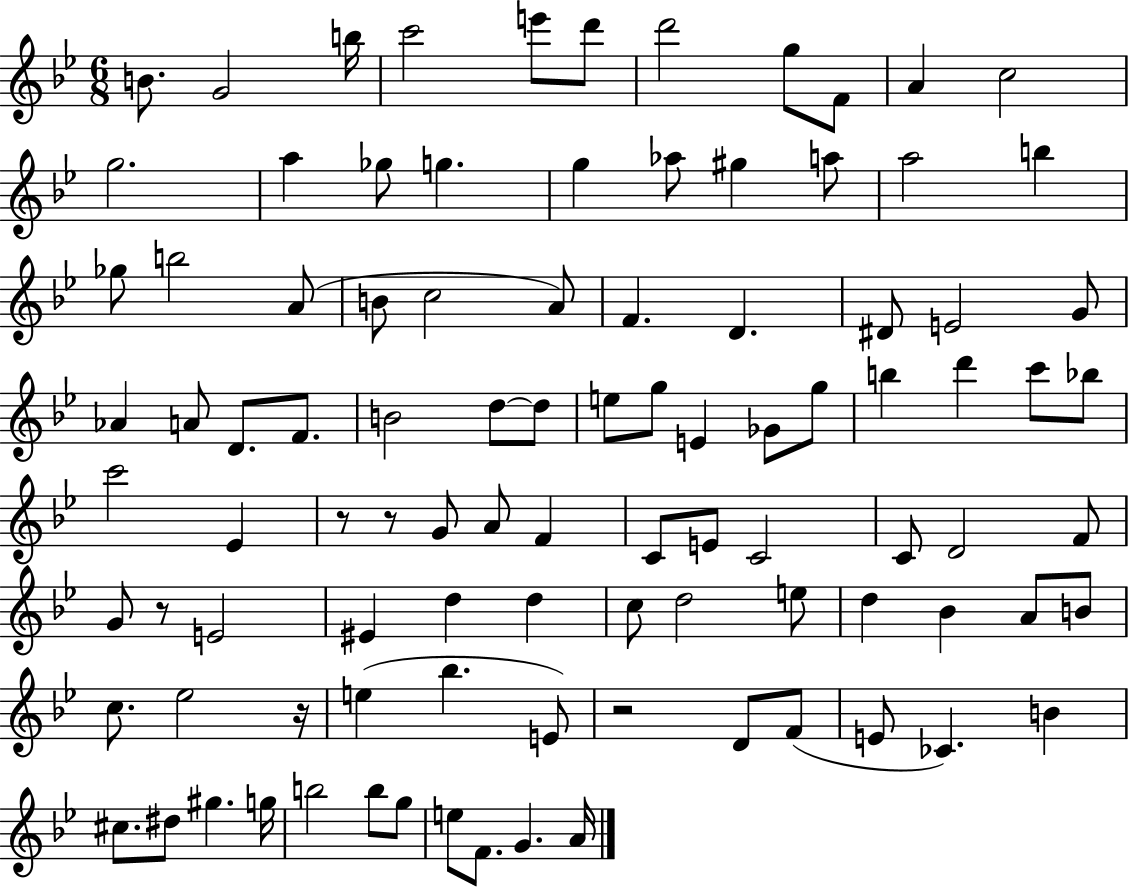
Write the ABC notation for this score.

X:1
T:
M:6/8
L:1/8
K:Bb
=B3/2 G4 =b/2 | c'4 =e' d' | d'4 g F | A2 c4 |
g6 | a2 _g =g3 | g2 _a ^g2 =a | a4 =b2 |
_g =b4 (A | =B c4 A) | F3 D3 | ^D =E4 G |
_A2 =A D3/2 F3/2 | =B4 d- d | =e g =E2 _G =g | =b2 d'2 c' _b |
c'4 E2 | z z G A F2 | C =E C4 | C D4 F |
G z =E4 | ^E2 d2 d2 | c d4 =e | d2 B2 A =B |
c3/2 e4 z/2 | (=e2 b3 =E) | z4 D (F | =E _C3) =B2 |
^c3/2 ^d ^g3 =g/2 | =b4 =b g | =e F3/2 G3 A/2 |]